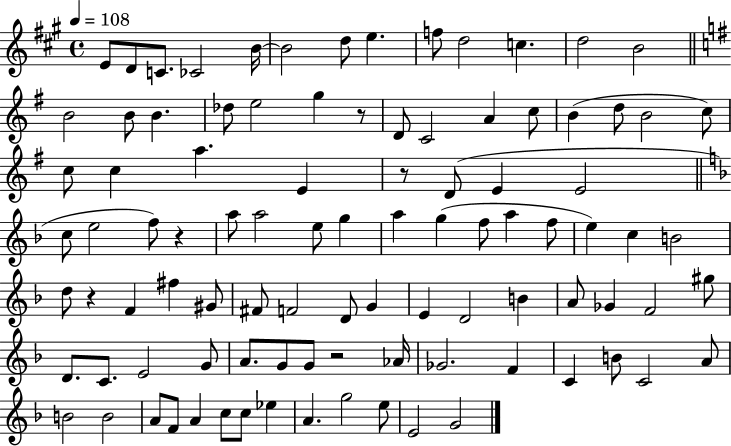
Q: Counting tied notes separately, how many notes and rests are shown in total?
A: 96